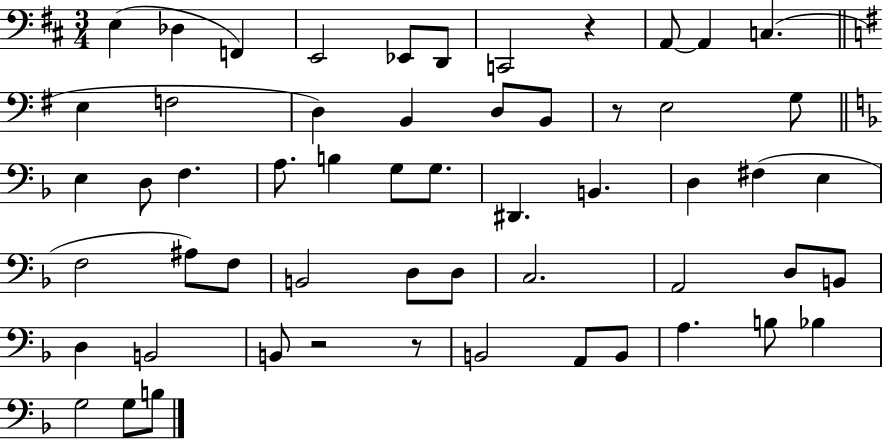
E3/q Db3/q F2/q E2/h Eb2/e D2/e C2/h R/q A2/e A2/q C3/q. E3/q F3/h D3/q B2/q D3/e B2/e R/e E3/h G3/e E3/q D3/e F3/q. A3/e. B3/q G3/e G3/e. D#2/q. B2/q. D3/q F#3/q E3/q F3/h A#3/e F3/e B2/h D3/e D3/e C3/h. A2/h D3/e B2/e D3/q B2/h B2/e R/h R/e B2/h A2/e B2/e A3/q. B3/e Bb3/q G3/h G3/e B3/e